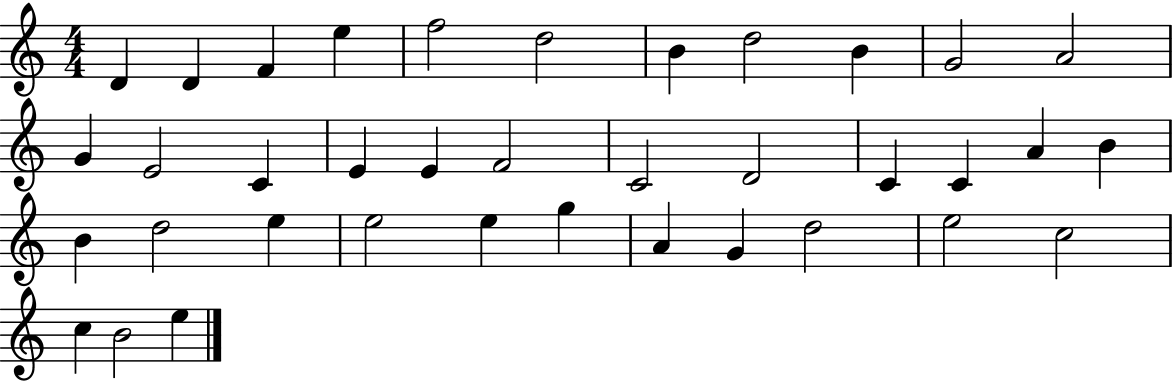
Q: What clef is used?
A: treble